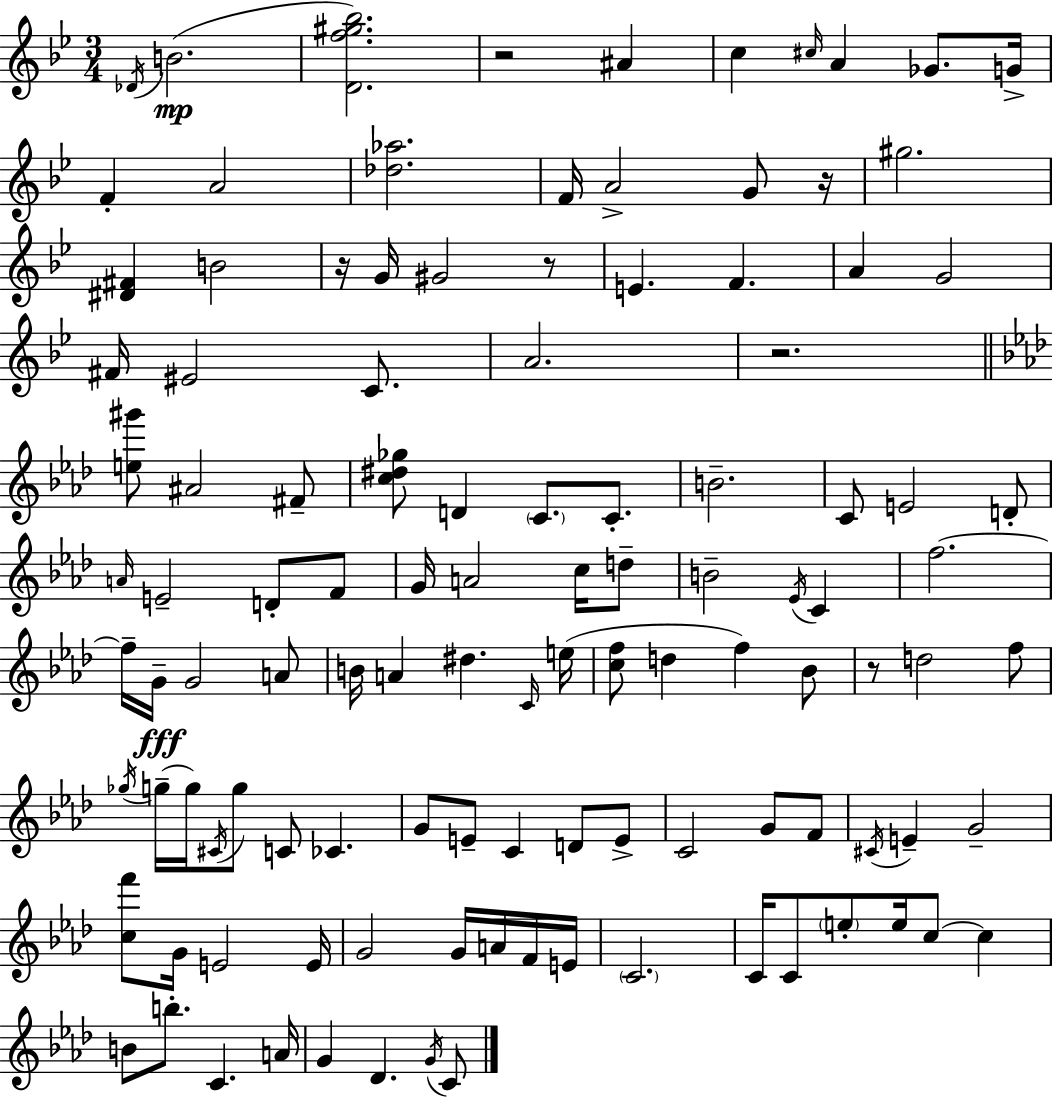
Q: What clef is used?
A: treble